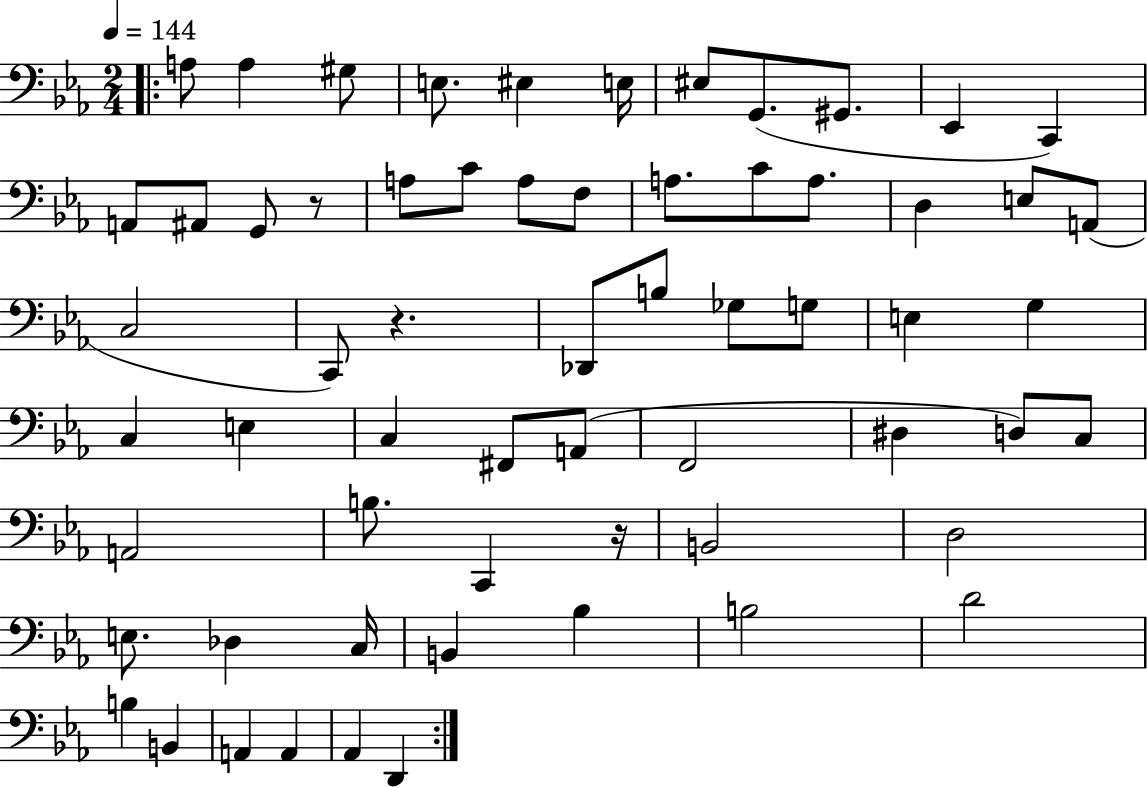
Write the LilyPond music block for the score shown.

{
  \clef bass
  \numericTimeSignature
  \time 2/4
  \key ees \major
  \tempo 4 = 144
  \repeat volta 2 { \bar ".|:" a8 a4 gis8 | e8. eis4 e16 | eis8 g,8.( gis,8. | ees,4 c,4) | \break a,8 ais,8 g,8 r8 | a8 c'8 a8 f8 | a8. c'8 a8. | d4 e8 a,8( | \break c2 | c,8) r4. | des,8 b8 ges8 g8 | e4 g4 | \break c4 e4 | c4 fis,8 a,8( | f,2 | dis4 d8) c8 | \break a,2 | b8. c,4 r16 | b,2 | d2 | \break e8. des4 c16 | b,4 bes4 | b2 | d'2 | \break b4 b,4 | a,4 a,4 | aes,4 d,4 | }
}